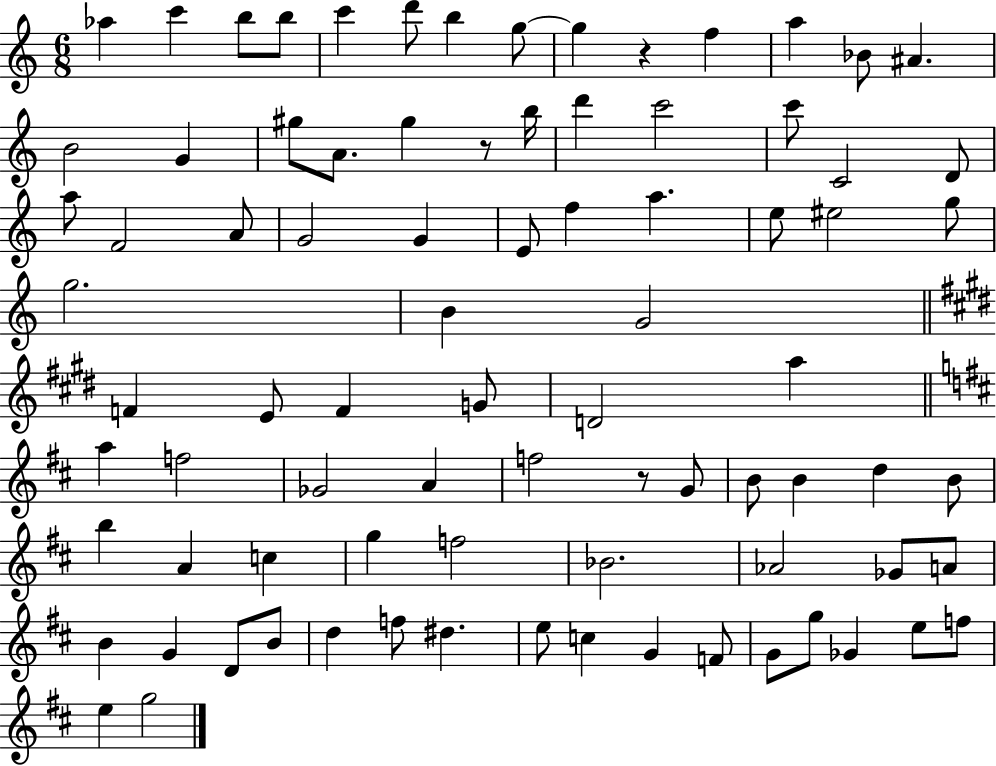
X:1
T:
M:6/8
L:1/8
K:C
_a2 c'2 b b | c'2 d' b2 g- | g2 z2 f2 | a2 _B ^A3 |
B4 G2 | ^g A3/2 ^g2 z b/2 | d'2 c'4 | c' C4 D |
a F4 A | G4 G2 | E f2 a3 | e ^e4 g |
g6 | B2 G4 ||
K:E
=F2 E =F2 =G | =D4 a2 ||
K:Bm
a2 =f4 | _G4 A2 | =f4 z G | B B2 d2 B |
b2 A2 =c2 | g2 =f4 | _B6 | _A4 _G =A |
B2 G2 D B | d2 =f ^d3 | e =c2 G2 =F | G g _G2 e =f |
e2 g4 |]